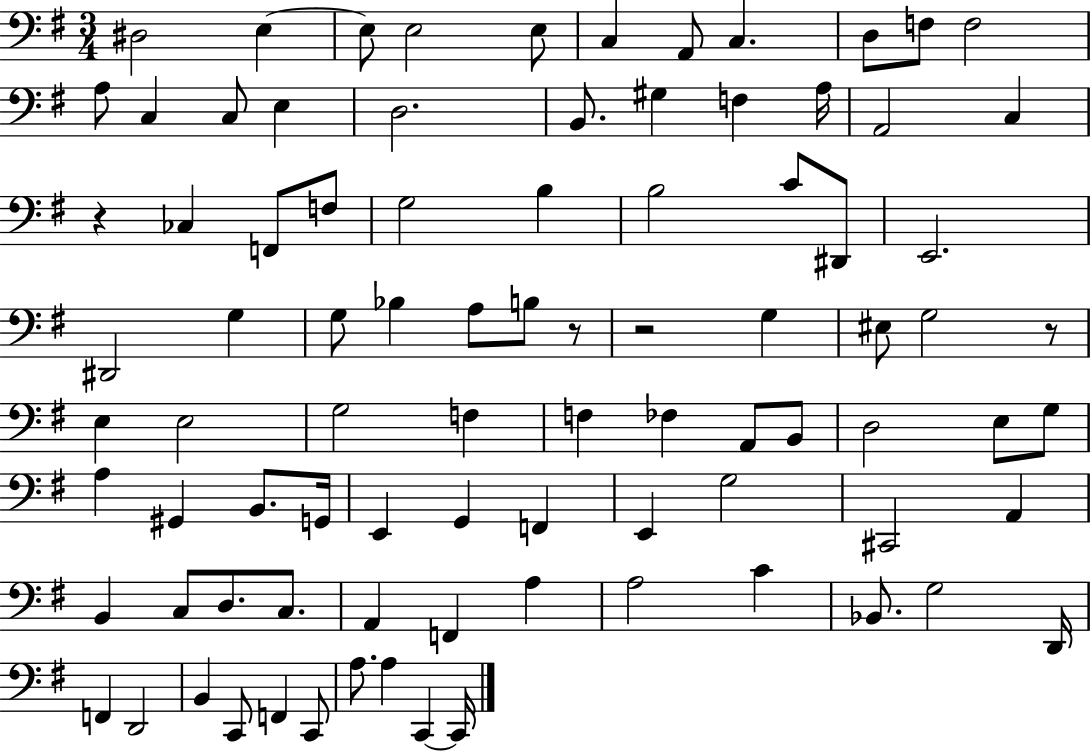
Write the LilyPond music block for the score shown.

{
  \clef bass
  \numericTimeSignature
  \time 3/4
  \key g \major
  dis2 e4~ | e8 e2 e8 | c4 a,8 c4. | d8 f8 f2 | \break a8 c4 c8 e4 | d2. | b,8. gis4 f4 a16 | a,2 c4 | \break r4 ces4 f,8 f8 | g2 b4 | b2 c'8 dis,8 | e,2. | \break dis,2 g4 | g8 bes4 a8 b8 r8 | r2 g4 | eis8 g2 r8 | \break e4 e2 | g2 f4 | f4 fes4 a,8 b,8 | d2 e8 g8 | \break a4 gis,4 b,8. g,16 | e,4 g,4 f,4 | e,4 g2 | cis,2 a,4 | \break b,4 c8 d8. c8. | a,4 f,4 a4 | a2 c'4 | bes,8. g2 d,16 | \break f,4 d,2 | b,4 c,8 f,4 c,8 | a8. a4 c,4~ c,16 | \bar "|."
}